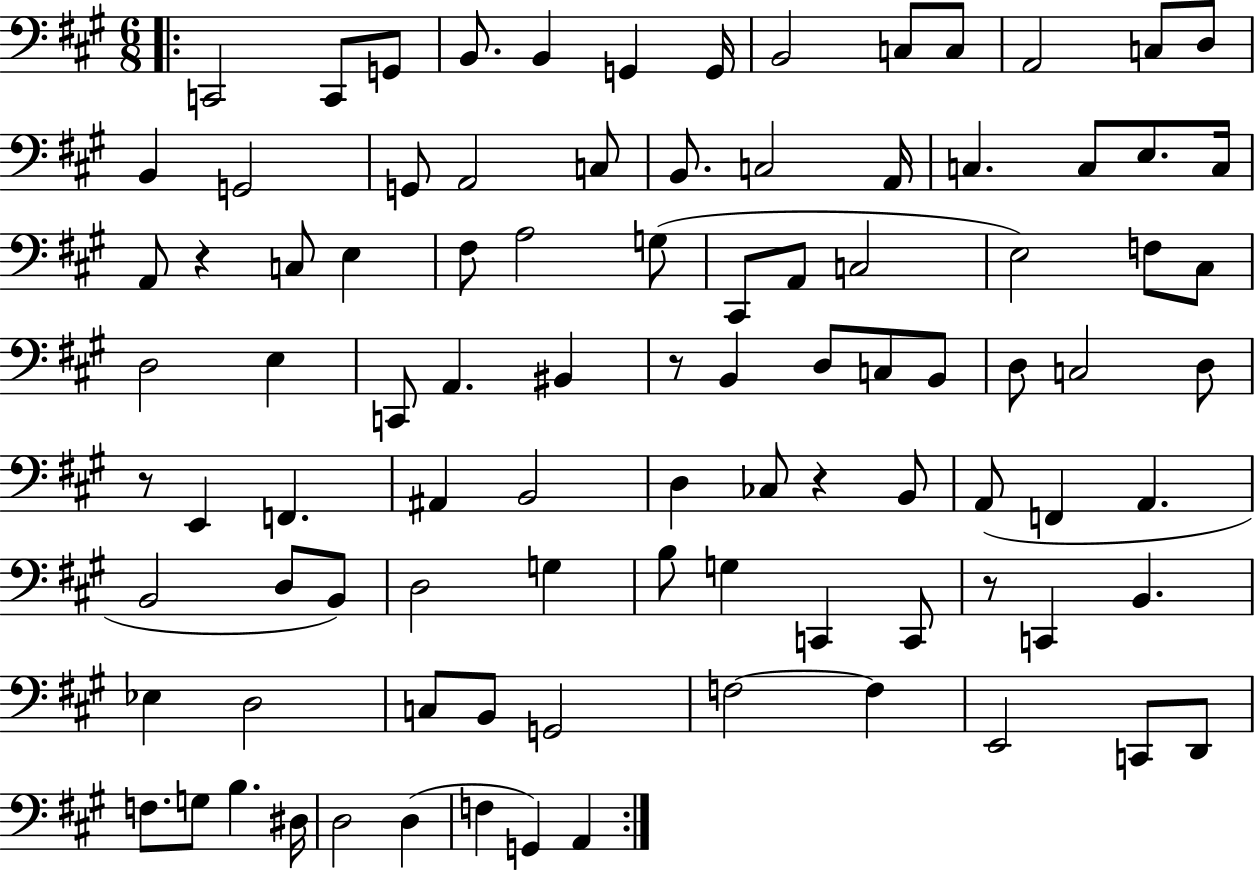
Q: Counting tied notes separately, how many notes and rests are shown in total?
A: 94